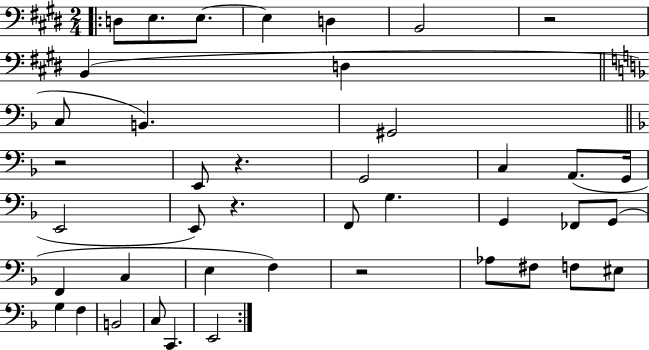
X:1
T:
M:2/4
L:1/8
K:E clef=bass
|: =D, E,3/2 E,3/2- | E,2 =D,2 | B,,4 | z4 |
(B,,2 =D,2 ||
K:Dm clef=bass
C, =B,,3) | ^G,,4 ||
K:F clef=bass
z4 | E,, z3 | G,,4 | C,2 (A,,3/2 G,,/2 |
E,,4 | E,,) z3 | F,, G,3 | G,,2 _F,, (G,, |
F,,2 C,2 | E,2 F,2) | z4 | _A, ^F, =F, ^E, |
G,2 F,2 | =B,,4 | C, C,,3 | E,,4 :|